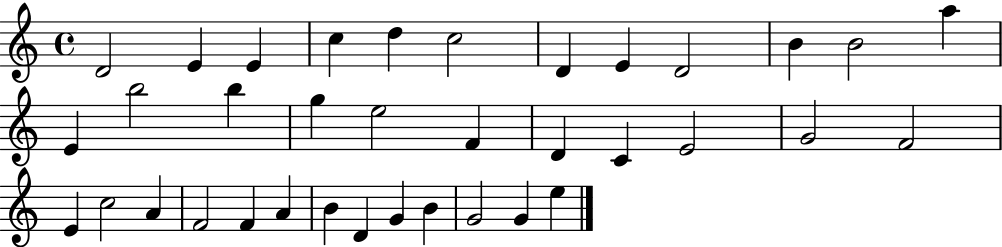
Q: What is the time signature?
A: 4/4